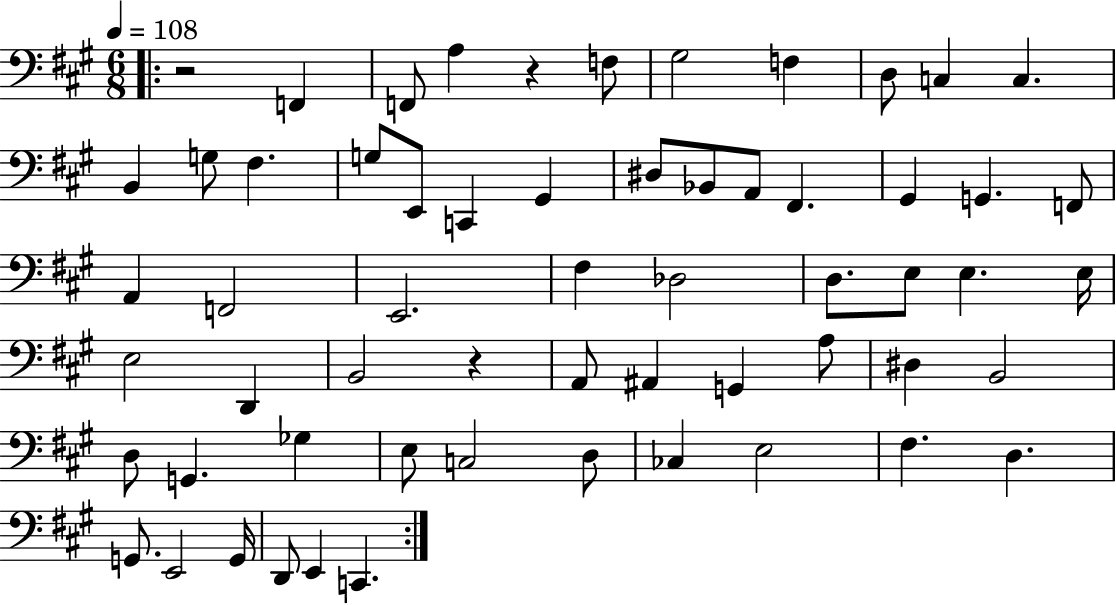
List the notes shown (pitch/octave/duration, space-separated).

R/h F2/q F2/e A3/q R/q F3/e G#3/h F3/q D3/e C3/q C3/q. B2/q G3/e F#3/q. G3/e E2/e C2/q G#2/q D#3/e Bb2/e A2/e F#2/q. G#2/q G2/q. F2/e A2/q F2/h E2/h. F#3/q Db3/h D3/e. E3/e E3/q. E3/s E3/h D2/q B2/h R/q A2/e A#2/q G2/q A3/e D#3/q B2/h D3/e G2/q. Gb3/q E3/e C3/h D3/e Cb3/q E3/h F#3/q. D3/q. G2/e. E2/h G2/s D2/e E2/q C2/q.